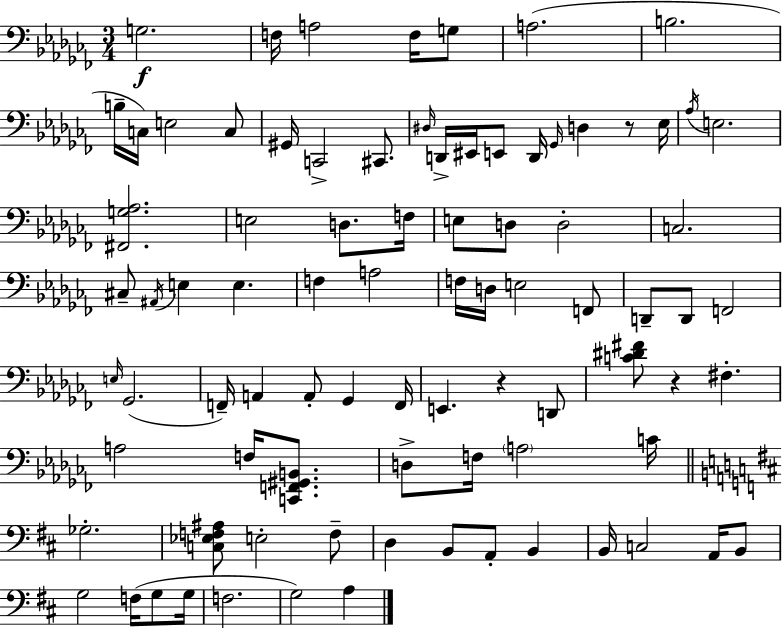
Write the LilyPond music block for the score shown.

{
  \clef bass
  \numericTimeSignature
  \time 3/4
  \key aes \minor
  g2.\f | f16 a2 f16 g8 | a2.( | b2. | \break b16-- c16) e2 c8 | gis,16 c,2-> cis,8. | \grace { dis16 } d,16-> eis,16 e,8 d,16 \grace { ges,16 } d4 r8 ees16 | \acciaccatura { aes16 } e2. | \break <fis, g aes>2. | e2 d8. f16 | e8 d8 d2-. | c2. | \break cis8-- \acciaccatura { ais,16 } e4 e4. | f4 a2 | f16 d16 e2 f,8 | d,8-- d,8 f,2 | \break \grace { e16 }( ges,2. | f,16--) a,4 a,8-. ges,4 f,16 | e,4. r4 d,8 | <c' dis' fis'>8 r4 fis4.-. | \break a2 f16 <c, f, gis, b,>8. | d8-> f16 \parenthesize a2 c'16 | \bar "||" \break \key d \major ges2.-. | <c ees f ais>8 e2-. f8-- | d4 b,8 a,8-. b,4 | b,16 c2 a,16 b,8 | \break g2 f16( g8 g16 | f2. | g2) a4 | \bar "|."
}